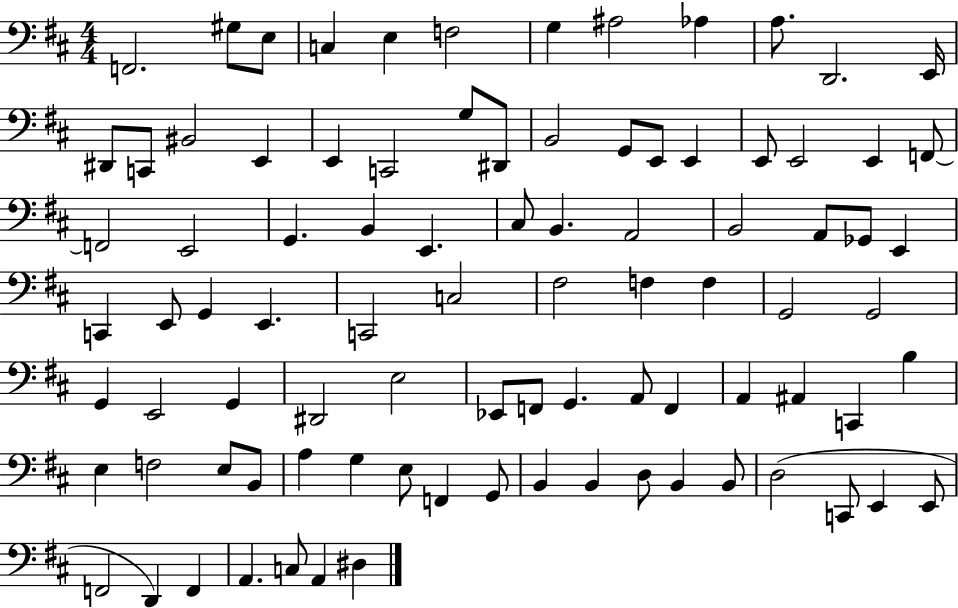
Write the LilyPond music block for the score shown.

{
  \clef bass
  \numericTimeSignature
  \time 4/4
  \key d \major
  f,2. gis8 e8 | c4 e4 f2 | g4 ais2 aes4 | a8. d,2. e,16 | \break dis,8 c,8 bis,2 e,4 | e,4 c,2 g8 dis,8 | b,2 g,8 e,8 e,4 | e,8 e,2 e,4 f,8~ | \break f,2 e,2 | g,4. b,4 e,4. | cis8 b,4. a,2 | b,2 a,8 ges,8 e,4 | \break c,4 e,8 g,4 e,4. | c,2 c2 | fis2 f4 f4 | g,2 g,2 | \break g,4 e,2 g,4 | dis,2 e2 | ees,8 f,8 g,4. a,8 f,4 | a,4 ais,4 c,4 b4 | \break e4 f2 e8 b,8 | a4 g4 e8 f,4 g,8 | b,4 b,4 d8 b,4 b,8 | d2( c,8 e,4 e,8 | \break f,2 d,4) f,4 | a,4. c8 a,4 dis4 | \bar "|."
}